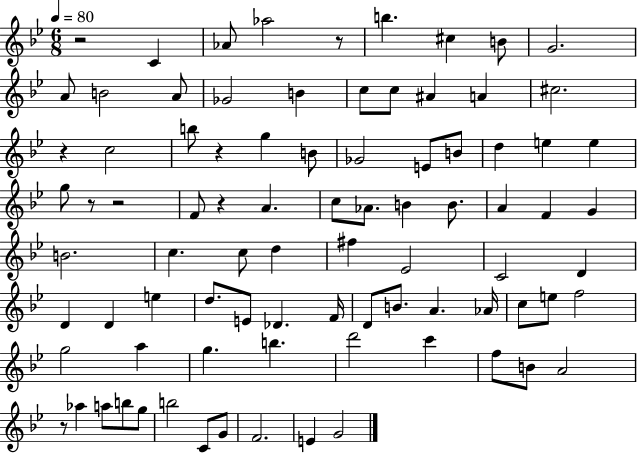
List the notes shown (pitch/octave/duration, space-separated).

R/h C4/q Ab4/e Ab5/h R/e B5/q. C#5/q B4/e G4/h. A4/e B4/h A4/e Gb4/h B4/q C5/e C5/e A#4/q A4/q C#5/h. R/q C5/h B5/e R/q G5/q B4/e Gb4/h E4/e B4/e D5/q E5/q E5/q G5/e R/e R/h F4/e R/q A4/q. C5/e Ab4/e. B4/q B4/e. A4/q F4/q G4/q B4/h. C5/q. C5/e D5/q F#5/q Eb4/h C4/h D4/q D4/q D4/q E5/q D5/e. E4/e Db4/q. F4/s D4/e B4/e. A4/q. Ab4/s C5/e E5/e F5/h G5/h A5/q G5/q. B5/q. D6/h C6/q F5/e B4/e A4/h R/e Ab5/q A5/e B5/e G5/e B5/h C4/e G4/e F4/h. E4/q G4/h